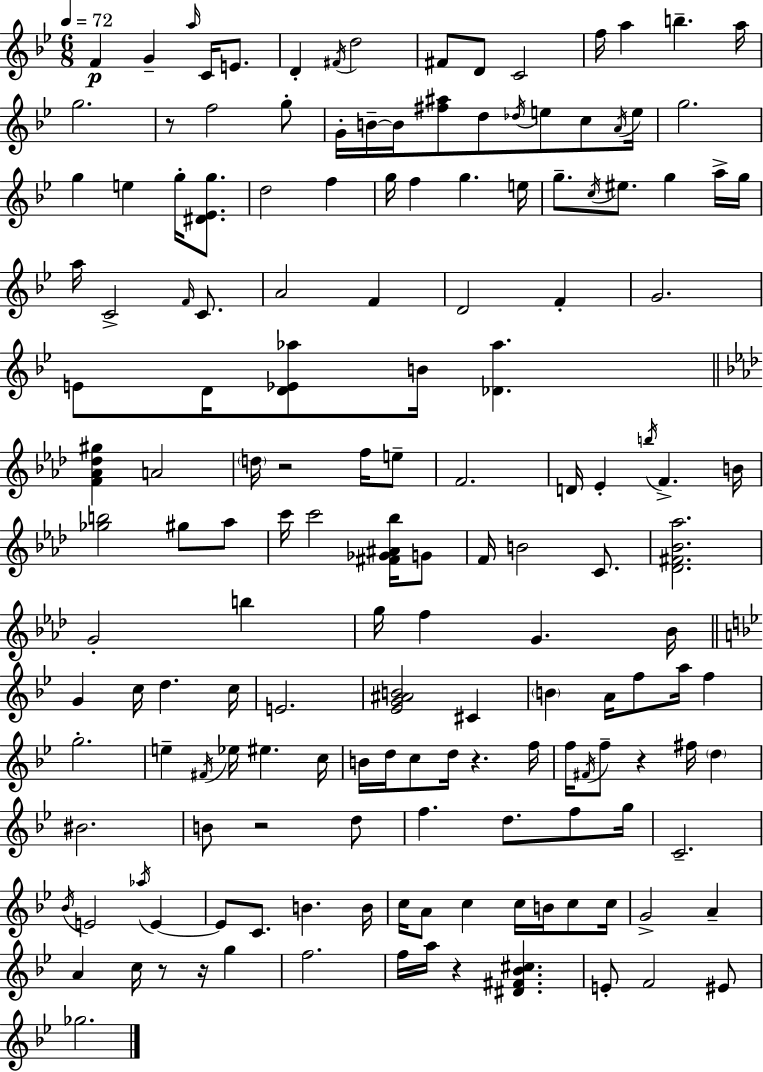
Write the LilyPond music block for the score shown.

{
  \clef treble
  \numericTimeSignature
  \time 6/8
  \key g \minor
  \tempo 4 = 72
  f'4\p g'4-- \grace { a''16 } c'16 e'8. | d'4-. \acciaccatura { fis'16 } d''2 | fis'8 d'8 c'2 | f''16 a''4 b''4.-- a''16 | \break g''2. | r8 f''2 g''8-. | g'16-. b'16--~ b'16 <fis'' ais''>8 d''8 \acciaccatura { des''16 } e''8 c''8 \acciaccatura { a'16 } e''16 | g''2. | \break g''4 e''4 g''16-. <dis' ees' g''>8. | d''2 f''4 | g''16 f''4 g''4. e''16 | g''8.-- \acciaccatura { c''16 } eis''8. g''4 a''16-> g''16 | \break a''16 c'2-> \grace { f'16 } c'8. | a'2 f'4 | d'2 f'4-. | g'2. | \break e'8 d'16 <d' ees' aes''>8 b'16 <des' aes''>4. | \bar "||" \break \key aes \major <f' aes' des'' gis''>4 a'2 | \parenthesize d''16 r2 f''16 e''8-- | f'2. | d'16 ees'4-. \acciaccatura { b''16 } f'4.-> b'16 | \break <ges'' b''>2 gis''8 aes''8 | c'''16 c'''2 <fis' ges' ais' bes''>16 g'8 | f'16 b'2 c'8. | <des' fis' bes' aes''>2. | \break g'2-. b''4 | g''16 f''4 g'4. bes'16 | \bar "||" \break \key bes \major g'4 c''16 d''4. c''16 | e'2. | <ees' g' ais' b'>2 cis'4 | \parenthesize b'4 a'16 f''8 a''16 f''4 | \break g''2.-. | e''4-- \acciaccatura { fis'16 } ees''16 eis''4. c''16 | b'16 d''16 c''8 d''16 r4. f''16 | f''16 \acciaccatura { fis'16 } f''8-- r4 fis''16 \parenthesize d''4 | \break bis'2. | b'8 r2 d''8 | f''4. d''8. f''8 g''16 | c'2.-- | \break \acciaccatura { bes'16 } e'2 \acciaccatura { aes''16 } e'4~ | e'8 c'8. b'4. b'16 | c''16 a'8 c''4 c''16 b'16 c''8 c''16 | g'2-> a'4-- | \break a'4 c''16 r8 r16 g''4 | f''2. | f''16 a''16 r4 <dis' fis' bes' cis''>4. | e'8-. f'2 eis'8 | \break ges''2. | \bar "|."
}